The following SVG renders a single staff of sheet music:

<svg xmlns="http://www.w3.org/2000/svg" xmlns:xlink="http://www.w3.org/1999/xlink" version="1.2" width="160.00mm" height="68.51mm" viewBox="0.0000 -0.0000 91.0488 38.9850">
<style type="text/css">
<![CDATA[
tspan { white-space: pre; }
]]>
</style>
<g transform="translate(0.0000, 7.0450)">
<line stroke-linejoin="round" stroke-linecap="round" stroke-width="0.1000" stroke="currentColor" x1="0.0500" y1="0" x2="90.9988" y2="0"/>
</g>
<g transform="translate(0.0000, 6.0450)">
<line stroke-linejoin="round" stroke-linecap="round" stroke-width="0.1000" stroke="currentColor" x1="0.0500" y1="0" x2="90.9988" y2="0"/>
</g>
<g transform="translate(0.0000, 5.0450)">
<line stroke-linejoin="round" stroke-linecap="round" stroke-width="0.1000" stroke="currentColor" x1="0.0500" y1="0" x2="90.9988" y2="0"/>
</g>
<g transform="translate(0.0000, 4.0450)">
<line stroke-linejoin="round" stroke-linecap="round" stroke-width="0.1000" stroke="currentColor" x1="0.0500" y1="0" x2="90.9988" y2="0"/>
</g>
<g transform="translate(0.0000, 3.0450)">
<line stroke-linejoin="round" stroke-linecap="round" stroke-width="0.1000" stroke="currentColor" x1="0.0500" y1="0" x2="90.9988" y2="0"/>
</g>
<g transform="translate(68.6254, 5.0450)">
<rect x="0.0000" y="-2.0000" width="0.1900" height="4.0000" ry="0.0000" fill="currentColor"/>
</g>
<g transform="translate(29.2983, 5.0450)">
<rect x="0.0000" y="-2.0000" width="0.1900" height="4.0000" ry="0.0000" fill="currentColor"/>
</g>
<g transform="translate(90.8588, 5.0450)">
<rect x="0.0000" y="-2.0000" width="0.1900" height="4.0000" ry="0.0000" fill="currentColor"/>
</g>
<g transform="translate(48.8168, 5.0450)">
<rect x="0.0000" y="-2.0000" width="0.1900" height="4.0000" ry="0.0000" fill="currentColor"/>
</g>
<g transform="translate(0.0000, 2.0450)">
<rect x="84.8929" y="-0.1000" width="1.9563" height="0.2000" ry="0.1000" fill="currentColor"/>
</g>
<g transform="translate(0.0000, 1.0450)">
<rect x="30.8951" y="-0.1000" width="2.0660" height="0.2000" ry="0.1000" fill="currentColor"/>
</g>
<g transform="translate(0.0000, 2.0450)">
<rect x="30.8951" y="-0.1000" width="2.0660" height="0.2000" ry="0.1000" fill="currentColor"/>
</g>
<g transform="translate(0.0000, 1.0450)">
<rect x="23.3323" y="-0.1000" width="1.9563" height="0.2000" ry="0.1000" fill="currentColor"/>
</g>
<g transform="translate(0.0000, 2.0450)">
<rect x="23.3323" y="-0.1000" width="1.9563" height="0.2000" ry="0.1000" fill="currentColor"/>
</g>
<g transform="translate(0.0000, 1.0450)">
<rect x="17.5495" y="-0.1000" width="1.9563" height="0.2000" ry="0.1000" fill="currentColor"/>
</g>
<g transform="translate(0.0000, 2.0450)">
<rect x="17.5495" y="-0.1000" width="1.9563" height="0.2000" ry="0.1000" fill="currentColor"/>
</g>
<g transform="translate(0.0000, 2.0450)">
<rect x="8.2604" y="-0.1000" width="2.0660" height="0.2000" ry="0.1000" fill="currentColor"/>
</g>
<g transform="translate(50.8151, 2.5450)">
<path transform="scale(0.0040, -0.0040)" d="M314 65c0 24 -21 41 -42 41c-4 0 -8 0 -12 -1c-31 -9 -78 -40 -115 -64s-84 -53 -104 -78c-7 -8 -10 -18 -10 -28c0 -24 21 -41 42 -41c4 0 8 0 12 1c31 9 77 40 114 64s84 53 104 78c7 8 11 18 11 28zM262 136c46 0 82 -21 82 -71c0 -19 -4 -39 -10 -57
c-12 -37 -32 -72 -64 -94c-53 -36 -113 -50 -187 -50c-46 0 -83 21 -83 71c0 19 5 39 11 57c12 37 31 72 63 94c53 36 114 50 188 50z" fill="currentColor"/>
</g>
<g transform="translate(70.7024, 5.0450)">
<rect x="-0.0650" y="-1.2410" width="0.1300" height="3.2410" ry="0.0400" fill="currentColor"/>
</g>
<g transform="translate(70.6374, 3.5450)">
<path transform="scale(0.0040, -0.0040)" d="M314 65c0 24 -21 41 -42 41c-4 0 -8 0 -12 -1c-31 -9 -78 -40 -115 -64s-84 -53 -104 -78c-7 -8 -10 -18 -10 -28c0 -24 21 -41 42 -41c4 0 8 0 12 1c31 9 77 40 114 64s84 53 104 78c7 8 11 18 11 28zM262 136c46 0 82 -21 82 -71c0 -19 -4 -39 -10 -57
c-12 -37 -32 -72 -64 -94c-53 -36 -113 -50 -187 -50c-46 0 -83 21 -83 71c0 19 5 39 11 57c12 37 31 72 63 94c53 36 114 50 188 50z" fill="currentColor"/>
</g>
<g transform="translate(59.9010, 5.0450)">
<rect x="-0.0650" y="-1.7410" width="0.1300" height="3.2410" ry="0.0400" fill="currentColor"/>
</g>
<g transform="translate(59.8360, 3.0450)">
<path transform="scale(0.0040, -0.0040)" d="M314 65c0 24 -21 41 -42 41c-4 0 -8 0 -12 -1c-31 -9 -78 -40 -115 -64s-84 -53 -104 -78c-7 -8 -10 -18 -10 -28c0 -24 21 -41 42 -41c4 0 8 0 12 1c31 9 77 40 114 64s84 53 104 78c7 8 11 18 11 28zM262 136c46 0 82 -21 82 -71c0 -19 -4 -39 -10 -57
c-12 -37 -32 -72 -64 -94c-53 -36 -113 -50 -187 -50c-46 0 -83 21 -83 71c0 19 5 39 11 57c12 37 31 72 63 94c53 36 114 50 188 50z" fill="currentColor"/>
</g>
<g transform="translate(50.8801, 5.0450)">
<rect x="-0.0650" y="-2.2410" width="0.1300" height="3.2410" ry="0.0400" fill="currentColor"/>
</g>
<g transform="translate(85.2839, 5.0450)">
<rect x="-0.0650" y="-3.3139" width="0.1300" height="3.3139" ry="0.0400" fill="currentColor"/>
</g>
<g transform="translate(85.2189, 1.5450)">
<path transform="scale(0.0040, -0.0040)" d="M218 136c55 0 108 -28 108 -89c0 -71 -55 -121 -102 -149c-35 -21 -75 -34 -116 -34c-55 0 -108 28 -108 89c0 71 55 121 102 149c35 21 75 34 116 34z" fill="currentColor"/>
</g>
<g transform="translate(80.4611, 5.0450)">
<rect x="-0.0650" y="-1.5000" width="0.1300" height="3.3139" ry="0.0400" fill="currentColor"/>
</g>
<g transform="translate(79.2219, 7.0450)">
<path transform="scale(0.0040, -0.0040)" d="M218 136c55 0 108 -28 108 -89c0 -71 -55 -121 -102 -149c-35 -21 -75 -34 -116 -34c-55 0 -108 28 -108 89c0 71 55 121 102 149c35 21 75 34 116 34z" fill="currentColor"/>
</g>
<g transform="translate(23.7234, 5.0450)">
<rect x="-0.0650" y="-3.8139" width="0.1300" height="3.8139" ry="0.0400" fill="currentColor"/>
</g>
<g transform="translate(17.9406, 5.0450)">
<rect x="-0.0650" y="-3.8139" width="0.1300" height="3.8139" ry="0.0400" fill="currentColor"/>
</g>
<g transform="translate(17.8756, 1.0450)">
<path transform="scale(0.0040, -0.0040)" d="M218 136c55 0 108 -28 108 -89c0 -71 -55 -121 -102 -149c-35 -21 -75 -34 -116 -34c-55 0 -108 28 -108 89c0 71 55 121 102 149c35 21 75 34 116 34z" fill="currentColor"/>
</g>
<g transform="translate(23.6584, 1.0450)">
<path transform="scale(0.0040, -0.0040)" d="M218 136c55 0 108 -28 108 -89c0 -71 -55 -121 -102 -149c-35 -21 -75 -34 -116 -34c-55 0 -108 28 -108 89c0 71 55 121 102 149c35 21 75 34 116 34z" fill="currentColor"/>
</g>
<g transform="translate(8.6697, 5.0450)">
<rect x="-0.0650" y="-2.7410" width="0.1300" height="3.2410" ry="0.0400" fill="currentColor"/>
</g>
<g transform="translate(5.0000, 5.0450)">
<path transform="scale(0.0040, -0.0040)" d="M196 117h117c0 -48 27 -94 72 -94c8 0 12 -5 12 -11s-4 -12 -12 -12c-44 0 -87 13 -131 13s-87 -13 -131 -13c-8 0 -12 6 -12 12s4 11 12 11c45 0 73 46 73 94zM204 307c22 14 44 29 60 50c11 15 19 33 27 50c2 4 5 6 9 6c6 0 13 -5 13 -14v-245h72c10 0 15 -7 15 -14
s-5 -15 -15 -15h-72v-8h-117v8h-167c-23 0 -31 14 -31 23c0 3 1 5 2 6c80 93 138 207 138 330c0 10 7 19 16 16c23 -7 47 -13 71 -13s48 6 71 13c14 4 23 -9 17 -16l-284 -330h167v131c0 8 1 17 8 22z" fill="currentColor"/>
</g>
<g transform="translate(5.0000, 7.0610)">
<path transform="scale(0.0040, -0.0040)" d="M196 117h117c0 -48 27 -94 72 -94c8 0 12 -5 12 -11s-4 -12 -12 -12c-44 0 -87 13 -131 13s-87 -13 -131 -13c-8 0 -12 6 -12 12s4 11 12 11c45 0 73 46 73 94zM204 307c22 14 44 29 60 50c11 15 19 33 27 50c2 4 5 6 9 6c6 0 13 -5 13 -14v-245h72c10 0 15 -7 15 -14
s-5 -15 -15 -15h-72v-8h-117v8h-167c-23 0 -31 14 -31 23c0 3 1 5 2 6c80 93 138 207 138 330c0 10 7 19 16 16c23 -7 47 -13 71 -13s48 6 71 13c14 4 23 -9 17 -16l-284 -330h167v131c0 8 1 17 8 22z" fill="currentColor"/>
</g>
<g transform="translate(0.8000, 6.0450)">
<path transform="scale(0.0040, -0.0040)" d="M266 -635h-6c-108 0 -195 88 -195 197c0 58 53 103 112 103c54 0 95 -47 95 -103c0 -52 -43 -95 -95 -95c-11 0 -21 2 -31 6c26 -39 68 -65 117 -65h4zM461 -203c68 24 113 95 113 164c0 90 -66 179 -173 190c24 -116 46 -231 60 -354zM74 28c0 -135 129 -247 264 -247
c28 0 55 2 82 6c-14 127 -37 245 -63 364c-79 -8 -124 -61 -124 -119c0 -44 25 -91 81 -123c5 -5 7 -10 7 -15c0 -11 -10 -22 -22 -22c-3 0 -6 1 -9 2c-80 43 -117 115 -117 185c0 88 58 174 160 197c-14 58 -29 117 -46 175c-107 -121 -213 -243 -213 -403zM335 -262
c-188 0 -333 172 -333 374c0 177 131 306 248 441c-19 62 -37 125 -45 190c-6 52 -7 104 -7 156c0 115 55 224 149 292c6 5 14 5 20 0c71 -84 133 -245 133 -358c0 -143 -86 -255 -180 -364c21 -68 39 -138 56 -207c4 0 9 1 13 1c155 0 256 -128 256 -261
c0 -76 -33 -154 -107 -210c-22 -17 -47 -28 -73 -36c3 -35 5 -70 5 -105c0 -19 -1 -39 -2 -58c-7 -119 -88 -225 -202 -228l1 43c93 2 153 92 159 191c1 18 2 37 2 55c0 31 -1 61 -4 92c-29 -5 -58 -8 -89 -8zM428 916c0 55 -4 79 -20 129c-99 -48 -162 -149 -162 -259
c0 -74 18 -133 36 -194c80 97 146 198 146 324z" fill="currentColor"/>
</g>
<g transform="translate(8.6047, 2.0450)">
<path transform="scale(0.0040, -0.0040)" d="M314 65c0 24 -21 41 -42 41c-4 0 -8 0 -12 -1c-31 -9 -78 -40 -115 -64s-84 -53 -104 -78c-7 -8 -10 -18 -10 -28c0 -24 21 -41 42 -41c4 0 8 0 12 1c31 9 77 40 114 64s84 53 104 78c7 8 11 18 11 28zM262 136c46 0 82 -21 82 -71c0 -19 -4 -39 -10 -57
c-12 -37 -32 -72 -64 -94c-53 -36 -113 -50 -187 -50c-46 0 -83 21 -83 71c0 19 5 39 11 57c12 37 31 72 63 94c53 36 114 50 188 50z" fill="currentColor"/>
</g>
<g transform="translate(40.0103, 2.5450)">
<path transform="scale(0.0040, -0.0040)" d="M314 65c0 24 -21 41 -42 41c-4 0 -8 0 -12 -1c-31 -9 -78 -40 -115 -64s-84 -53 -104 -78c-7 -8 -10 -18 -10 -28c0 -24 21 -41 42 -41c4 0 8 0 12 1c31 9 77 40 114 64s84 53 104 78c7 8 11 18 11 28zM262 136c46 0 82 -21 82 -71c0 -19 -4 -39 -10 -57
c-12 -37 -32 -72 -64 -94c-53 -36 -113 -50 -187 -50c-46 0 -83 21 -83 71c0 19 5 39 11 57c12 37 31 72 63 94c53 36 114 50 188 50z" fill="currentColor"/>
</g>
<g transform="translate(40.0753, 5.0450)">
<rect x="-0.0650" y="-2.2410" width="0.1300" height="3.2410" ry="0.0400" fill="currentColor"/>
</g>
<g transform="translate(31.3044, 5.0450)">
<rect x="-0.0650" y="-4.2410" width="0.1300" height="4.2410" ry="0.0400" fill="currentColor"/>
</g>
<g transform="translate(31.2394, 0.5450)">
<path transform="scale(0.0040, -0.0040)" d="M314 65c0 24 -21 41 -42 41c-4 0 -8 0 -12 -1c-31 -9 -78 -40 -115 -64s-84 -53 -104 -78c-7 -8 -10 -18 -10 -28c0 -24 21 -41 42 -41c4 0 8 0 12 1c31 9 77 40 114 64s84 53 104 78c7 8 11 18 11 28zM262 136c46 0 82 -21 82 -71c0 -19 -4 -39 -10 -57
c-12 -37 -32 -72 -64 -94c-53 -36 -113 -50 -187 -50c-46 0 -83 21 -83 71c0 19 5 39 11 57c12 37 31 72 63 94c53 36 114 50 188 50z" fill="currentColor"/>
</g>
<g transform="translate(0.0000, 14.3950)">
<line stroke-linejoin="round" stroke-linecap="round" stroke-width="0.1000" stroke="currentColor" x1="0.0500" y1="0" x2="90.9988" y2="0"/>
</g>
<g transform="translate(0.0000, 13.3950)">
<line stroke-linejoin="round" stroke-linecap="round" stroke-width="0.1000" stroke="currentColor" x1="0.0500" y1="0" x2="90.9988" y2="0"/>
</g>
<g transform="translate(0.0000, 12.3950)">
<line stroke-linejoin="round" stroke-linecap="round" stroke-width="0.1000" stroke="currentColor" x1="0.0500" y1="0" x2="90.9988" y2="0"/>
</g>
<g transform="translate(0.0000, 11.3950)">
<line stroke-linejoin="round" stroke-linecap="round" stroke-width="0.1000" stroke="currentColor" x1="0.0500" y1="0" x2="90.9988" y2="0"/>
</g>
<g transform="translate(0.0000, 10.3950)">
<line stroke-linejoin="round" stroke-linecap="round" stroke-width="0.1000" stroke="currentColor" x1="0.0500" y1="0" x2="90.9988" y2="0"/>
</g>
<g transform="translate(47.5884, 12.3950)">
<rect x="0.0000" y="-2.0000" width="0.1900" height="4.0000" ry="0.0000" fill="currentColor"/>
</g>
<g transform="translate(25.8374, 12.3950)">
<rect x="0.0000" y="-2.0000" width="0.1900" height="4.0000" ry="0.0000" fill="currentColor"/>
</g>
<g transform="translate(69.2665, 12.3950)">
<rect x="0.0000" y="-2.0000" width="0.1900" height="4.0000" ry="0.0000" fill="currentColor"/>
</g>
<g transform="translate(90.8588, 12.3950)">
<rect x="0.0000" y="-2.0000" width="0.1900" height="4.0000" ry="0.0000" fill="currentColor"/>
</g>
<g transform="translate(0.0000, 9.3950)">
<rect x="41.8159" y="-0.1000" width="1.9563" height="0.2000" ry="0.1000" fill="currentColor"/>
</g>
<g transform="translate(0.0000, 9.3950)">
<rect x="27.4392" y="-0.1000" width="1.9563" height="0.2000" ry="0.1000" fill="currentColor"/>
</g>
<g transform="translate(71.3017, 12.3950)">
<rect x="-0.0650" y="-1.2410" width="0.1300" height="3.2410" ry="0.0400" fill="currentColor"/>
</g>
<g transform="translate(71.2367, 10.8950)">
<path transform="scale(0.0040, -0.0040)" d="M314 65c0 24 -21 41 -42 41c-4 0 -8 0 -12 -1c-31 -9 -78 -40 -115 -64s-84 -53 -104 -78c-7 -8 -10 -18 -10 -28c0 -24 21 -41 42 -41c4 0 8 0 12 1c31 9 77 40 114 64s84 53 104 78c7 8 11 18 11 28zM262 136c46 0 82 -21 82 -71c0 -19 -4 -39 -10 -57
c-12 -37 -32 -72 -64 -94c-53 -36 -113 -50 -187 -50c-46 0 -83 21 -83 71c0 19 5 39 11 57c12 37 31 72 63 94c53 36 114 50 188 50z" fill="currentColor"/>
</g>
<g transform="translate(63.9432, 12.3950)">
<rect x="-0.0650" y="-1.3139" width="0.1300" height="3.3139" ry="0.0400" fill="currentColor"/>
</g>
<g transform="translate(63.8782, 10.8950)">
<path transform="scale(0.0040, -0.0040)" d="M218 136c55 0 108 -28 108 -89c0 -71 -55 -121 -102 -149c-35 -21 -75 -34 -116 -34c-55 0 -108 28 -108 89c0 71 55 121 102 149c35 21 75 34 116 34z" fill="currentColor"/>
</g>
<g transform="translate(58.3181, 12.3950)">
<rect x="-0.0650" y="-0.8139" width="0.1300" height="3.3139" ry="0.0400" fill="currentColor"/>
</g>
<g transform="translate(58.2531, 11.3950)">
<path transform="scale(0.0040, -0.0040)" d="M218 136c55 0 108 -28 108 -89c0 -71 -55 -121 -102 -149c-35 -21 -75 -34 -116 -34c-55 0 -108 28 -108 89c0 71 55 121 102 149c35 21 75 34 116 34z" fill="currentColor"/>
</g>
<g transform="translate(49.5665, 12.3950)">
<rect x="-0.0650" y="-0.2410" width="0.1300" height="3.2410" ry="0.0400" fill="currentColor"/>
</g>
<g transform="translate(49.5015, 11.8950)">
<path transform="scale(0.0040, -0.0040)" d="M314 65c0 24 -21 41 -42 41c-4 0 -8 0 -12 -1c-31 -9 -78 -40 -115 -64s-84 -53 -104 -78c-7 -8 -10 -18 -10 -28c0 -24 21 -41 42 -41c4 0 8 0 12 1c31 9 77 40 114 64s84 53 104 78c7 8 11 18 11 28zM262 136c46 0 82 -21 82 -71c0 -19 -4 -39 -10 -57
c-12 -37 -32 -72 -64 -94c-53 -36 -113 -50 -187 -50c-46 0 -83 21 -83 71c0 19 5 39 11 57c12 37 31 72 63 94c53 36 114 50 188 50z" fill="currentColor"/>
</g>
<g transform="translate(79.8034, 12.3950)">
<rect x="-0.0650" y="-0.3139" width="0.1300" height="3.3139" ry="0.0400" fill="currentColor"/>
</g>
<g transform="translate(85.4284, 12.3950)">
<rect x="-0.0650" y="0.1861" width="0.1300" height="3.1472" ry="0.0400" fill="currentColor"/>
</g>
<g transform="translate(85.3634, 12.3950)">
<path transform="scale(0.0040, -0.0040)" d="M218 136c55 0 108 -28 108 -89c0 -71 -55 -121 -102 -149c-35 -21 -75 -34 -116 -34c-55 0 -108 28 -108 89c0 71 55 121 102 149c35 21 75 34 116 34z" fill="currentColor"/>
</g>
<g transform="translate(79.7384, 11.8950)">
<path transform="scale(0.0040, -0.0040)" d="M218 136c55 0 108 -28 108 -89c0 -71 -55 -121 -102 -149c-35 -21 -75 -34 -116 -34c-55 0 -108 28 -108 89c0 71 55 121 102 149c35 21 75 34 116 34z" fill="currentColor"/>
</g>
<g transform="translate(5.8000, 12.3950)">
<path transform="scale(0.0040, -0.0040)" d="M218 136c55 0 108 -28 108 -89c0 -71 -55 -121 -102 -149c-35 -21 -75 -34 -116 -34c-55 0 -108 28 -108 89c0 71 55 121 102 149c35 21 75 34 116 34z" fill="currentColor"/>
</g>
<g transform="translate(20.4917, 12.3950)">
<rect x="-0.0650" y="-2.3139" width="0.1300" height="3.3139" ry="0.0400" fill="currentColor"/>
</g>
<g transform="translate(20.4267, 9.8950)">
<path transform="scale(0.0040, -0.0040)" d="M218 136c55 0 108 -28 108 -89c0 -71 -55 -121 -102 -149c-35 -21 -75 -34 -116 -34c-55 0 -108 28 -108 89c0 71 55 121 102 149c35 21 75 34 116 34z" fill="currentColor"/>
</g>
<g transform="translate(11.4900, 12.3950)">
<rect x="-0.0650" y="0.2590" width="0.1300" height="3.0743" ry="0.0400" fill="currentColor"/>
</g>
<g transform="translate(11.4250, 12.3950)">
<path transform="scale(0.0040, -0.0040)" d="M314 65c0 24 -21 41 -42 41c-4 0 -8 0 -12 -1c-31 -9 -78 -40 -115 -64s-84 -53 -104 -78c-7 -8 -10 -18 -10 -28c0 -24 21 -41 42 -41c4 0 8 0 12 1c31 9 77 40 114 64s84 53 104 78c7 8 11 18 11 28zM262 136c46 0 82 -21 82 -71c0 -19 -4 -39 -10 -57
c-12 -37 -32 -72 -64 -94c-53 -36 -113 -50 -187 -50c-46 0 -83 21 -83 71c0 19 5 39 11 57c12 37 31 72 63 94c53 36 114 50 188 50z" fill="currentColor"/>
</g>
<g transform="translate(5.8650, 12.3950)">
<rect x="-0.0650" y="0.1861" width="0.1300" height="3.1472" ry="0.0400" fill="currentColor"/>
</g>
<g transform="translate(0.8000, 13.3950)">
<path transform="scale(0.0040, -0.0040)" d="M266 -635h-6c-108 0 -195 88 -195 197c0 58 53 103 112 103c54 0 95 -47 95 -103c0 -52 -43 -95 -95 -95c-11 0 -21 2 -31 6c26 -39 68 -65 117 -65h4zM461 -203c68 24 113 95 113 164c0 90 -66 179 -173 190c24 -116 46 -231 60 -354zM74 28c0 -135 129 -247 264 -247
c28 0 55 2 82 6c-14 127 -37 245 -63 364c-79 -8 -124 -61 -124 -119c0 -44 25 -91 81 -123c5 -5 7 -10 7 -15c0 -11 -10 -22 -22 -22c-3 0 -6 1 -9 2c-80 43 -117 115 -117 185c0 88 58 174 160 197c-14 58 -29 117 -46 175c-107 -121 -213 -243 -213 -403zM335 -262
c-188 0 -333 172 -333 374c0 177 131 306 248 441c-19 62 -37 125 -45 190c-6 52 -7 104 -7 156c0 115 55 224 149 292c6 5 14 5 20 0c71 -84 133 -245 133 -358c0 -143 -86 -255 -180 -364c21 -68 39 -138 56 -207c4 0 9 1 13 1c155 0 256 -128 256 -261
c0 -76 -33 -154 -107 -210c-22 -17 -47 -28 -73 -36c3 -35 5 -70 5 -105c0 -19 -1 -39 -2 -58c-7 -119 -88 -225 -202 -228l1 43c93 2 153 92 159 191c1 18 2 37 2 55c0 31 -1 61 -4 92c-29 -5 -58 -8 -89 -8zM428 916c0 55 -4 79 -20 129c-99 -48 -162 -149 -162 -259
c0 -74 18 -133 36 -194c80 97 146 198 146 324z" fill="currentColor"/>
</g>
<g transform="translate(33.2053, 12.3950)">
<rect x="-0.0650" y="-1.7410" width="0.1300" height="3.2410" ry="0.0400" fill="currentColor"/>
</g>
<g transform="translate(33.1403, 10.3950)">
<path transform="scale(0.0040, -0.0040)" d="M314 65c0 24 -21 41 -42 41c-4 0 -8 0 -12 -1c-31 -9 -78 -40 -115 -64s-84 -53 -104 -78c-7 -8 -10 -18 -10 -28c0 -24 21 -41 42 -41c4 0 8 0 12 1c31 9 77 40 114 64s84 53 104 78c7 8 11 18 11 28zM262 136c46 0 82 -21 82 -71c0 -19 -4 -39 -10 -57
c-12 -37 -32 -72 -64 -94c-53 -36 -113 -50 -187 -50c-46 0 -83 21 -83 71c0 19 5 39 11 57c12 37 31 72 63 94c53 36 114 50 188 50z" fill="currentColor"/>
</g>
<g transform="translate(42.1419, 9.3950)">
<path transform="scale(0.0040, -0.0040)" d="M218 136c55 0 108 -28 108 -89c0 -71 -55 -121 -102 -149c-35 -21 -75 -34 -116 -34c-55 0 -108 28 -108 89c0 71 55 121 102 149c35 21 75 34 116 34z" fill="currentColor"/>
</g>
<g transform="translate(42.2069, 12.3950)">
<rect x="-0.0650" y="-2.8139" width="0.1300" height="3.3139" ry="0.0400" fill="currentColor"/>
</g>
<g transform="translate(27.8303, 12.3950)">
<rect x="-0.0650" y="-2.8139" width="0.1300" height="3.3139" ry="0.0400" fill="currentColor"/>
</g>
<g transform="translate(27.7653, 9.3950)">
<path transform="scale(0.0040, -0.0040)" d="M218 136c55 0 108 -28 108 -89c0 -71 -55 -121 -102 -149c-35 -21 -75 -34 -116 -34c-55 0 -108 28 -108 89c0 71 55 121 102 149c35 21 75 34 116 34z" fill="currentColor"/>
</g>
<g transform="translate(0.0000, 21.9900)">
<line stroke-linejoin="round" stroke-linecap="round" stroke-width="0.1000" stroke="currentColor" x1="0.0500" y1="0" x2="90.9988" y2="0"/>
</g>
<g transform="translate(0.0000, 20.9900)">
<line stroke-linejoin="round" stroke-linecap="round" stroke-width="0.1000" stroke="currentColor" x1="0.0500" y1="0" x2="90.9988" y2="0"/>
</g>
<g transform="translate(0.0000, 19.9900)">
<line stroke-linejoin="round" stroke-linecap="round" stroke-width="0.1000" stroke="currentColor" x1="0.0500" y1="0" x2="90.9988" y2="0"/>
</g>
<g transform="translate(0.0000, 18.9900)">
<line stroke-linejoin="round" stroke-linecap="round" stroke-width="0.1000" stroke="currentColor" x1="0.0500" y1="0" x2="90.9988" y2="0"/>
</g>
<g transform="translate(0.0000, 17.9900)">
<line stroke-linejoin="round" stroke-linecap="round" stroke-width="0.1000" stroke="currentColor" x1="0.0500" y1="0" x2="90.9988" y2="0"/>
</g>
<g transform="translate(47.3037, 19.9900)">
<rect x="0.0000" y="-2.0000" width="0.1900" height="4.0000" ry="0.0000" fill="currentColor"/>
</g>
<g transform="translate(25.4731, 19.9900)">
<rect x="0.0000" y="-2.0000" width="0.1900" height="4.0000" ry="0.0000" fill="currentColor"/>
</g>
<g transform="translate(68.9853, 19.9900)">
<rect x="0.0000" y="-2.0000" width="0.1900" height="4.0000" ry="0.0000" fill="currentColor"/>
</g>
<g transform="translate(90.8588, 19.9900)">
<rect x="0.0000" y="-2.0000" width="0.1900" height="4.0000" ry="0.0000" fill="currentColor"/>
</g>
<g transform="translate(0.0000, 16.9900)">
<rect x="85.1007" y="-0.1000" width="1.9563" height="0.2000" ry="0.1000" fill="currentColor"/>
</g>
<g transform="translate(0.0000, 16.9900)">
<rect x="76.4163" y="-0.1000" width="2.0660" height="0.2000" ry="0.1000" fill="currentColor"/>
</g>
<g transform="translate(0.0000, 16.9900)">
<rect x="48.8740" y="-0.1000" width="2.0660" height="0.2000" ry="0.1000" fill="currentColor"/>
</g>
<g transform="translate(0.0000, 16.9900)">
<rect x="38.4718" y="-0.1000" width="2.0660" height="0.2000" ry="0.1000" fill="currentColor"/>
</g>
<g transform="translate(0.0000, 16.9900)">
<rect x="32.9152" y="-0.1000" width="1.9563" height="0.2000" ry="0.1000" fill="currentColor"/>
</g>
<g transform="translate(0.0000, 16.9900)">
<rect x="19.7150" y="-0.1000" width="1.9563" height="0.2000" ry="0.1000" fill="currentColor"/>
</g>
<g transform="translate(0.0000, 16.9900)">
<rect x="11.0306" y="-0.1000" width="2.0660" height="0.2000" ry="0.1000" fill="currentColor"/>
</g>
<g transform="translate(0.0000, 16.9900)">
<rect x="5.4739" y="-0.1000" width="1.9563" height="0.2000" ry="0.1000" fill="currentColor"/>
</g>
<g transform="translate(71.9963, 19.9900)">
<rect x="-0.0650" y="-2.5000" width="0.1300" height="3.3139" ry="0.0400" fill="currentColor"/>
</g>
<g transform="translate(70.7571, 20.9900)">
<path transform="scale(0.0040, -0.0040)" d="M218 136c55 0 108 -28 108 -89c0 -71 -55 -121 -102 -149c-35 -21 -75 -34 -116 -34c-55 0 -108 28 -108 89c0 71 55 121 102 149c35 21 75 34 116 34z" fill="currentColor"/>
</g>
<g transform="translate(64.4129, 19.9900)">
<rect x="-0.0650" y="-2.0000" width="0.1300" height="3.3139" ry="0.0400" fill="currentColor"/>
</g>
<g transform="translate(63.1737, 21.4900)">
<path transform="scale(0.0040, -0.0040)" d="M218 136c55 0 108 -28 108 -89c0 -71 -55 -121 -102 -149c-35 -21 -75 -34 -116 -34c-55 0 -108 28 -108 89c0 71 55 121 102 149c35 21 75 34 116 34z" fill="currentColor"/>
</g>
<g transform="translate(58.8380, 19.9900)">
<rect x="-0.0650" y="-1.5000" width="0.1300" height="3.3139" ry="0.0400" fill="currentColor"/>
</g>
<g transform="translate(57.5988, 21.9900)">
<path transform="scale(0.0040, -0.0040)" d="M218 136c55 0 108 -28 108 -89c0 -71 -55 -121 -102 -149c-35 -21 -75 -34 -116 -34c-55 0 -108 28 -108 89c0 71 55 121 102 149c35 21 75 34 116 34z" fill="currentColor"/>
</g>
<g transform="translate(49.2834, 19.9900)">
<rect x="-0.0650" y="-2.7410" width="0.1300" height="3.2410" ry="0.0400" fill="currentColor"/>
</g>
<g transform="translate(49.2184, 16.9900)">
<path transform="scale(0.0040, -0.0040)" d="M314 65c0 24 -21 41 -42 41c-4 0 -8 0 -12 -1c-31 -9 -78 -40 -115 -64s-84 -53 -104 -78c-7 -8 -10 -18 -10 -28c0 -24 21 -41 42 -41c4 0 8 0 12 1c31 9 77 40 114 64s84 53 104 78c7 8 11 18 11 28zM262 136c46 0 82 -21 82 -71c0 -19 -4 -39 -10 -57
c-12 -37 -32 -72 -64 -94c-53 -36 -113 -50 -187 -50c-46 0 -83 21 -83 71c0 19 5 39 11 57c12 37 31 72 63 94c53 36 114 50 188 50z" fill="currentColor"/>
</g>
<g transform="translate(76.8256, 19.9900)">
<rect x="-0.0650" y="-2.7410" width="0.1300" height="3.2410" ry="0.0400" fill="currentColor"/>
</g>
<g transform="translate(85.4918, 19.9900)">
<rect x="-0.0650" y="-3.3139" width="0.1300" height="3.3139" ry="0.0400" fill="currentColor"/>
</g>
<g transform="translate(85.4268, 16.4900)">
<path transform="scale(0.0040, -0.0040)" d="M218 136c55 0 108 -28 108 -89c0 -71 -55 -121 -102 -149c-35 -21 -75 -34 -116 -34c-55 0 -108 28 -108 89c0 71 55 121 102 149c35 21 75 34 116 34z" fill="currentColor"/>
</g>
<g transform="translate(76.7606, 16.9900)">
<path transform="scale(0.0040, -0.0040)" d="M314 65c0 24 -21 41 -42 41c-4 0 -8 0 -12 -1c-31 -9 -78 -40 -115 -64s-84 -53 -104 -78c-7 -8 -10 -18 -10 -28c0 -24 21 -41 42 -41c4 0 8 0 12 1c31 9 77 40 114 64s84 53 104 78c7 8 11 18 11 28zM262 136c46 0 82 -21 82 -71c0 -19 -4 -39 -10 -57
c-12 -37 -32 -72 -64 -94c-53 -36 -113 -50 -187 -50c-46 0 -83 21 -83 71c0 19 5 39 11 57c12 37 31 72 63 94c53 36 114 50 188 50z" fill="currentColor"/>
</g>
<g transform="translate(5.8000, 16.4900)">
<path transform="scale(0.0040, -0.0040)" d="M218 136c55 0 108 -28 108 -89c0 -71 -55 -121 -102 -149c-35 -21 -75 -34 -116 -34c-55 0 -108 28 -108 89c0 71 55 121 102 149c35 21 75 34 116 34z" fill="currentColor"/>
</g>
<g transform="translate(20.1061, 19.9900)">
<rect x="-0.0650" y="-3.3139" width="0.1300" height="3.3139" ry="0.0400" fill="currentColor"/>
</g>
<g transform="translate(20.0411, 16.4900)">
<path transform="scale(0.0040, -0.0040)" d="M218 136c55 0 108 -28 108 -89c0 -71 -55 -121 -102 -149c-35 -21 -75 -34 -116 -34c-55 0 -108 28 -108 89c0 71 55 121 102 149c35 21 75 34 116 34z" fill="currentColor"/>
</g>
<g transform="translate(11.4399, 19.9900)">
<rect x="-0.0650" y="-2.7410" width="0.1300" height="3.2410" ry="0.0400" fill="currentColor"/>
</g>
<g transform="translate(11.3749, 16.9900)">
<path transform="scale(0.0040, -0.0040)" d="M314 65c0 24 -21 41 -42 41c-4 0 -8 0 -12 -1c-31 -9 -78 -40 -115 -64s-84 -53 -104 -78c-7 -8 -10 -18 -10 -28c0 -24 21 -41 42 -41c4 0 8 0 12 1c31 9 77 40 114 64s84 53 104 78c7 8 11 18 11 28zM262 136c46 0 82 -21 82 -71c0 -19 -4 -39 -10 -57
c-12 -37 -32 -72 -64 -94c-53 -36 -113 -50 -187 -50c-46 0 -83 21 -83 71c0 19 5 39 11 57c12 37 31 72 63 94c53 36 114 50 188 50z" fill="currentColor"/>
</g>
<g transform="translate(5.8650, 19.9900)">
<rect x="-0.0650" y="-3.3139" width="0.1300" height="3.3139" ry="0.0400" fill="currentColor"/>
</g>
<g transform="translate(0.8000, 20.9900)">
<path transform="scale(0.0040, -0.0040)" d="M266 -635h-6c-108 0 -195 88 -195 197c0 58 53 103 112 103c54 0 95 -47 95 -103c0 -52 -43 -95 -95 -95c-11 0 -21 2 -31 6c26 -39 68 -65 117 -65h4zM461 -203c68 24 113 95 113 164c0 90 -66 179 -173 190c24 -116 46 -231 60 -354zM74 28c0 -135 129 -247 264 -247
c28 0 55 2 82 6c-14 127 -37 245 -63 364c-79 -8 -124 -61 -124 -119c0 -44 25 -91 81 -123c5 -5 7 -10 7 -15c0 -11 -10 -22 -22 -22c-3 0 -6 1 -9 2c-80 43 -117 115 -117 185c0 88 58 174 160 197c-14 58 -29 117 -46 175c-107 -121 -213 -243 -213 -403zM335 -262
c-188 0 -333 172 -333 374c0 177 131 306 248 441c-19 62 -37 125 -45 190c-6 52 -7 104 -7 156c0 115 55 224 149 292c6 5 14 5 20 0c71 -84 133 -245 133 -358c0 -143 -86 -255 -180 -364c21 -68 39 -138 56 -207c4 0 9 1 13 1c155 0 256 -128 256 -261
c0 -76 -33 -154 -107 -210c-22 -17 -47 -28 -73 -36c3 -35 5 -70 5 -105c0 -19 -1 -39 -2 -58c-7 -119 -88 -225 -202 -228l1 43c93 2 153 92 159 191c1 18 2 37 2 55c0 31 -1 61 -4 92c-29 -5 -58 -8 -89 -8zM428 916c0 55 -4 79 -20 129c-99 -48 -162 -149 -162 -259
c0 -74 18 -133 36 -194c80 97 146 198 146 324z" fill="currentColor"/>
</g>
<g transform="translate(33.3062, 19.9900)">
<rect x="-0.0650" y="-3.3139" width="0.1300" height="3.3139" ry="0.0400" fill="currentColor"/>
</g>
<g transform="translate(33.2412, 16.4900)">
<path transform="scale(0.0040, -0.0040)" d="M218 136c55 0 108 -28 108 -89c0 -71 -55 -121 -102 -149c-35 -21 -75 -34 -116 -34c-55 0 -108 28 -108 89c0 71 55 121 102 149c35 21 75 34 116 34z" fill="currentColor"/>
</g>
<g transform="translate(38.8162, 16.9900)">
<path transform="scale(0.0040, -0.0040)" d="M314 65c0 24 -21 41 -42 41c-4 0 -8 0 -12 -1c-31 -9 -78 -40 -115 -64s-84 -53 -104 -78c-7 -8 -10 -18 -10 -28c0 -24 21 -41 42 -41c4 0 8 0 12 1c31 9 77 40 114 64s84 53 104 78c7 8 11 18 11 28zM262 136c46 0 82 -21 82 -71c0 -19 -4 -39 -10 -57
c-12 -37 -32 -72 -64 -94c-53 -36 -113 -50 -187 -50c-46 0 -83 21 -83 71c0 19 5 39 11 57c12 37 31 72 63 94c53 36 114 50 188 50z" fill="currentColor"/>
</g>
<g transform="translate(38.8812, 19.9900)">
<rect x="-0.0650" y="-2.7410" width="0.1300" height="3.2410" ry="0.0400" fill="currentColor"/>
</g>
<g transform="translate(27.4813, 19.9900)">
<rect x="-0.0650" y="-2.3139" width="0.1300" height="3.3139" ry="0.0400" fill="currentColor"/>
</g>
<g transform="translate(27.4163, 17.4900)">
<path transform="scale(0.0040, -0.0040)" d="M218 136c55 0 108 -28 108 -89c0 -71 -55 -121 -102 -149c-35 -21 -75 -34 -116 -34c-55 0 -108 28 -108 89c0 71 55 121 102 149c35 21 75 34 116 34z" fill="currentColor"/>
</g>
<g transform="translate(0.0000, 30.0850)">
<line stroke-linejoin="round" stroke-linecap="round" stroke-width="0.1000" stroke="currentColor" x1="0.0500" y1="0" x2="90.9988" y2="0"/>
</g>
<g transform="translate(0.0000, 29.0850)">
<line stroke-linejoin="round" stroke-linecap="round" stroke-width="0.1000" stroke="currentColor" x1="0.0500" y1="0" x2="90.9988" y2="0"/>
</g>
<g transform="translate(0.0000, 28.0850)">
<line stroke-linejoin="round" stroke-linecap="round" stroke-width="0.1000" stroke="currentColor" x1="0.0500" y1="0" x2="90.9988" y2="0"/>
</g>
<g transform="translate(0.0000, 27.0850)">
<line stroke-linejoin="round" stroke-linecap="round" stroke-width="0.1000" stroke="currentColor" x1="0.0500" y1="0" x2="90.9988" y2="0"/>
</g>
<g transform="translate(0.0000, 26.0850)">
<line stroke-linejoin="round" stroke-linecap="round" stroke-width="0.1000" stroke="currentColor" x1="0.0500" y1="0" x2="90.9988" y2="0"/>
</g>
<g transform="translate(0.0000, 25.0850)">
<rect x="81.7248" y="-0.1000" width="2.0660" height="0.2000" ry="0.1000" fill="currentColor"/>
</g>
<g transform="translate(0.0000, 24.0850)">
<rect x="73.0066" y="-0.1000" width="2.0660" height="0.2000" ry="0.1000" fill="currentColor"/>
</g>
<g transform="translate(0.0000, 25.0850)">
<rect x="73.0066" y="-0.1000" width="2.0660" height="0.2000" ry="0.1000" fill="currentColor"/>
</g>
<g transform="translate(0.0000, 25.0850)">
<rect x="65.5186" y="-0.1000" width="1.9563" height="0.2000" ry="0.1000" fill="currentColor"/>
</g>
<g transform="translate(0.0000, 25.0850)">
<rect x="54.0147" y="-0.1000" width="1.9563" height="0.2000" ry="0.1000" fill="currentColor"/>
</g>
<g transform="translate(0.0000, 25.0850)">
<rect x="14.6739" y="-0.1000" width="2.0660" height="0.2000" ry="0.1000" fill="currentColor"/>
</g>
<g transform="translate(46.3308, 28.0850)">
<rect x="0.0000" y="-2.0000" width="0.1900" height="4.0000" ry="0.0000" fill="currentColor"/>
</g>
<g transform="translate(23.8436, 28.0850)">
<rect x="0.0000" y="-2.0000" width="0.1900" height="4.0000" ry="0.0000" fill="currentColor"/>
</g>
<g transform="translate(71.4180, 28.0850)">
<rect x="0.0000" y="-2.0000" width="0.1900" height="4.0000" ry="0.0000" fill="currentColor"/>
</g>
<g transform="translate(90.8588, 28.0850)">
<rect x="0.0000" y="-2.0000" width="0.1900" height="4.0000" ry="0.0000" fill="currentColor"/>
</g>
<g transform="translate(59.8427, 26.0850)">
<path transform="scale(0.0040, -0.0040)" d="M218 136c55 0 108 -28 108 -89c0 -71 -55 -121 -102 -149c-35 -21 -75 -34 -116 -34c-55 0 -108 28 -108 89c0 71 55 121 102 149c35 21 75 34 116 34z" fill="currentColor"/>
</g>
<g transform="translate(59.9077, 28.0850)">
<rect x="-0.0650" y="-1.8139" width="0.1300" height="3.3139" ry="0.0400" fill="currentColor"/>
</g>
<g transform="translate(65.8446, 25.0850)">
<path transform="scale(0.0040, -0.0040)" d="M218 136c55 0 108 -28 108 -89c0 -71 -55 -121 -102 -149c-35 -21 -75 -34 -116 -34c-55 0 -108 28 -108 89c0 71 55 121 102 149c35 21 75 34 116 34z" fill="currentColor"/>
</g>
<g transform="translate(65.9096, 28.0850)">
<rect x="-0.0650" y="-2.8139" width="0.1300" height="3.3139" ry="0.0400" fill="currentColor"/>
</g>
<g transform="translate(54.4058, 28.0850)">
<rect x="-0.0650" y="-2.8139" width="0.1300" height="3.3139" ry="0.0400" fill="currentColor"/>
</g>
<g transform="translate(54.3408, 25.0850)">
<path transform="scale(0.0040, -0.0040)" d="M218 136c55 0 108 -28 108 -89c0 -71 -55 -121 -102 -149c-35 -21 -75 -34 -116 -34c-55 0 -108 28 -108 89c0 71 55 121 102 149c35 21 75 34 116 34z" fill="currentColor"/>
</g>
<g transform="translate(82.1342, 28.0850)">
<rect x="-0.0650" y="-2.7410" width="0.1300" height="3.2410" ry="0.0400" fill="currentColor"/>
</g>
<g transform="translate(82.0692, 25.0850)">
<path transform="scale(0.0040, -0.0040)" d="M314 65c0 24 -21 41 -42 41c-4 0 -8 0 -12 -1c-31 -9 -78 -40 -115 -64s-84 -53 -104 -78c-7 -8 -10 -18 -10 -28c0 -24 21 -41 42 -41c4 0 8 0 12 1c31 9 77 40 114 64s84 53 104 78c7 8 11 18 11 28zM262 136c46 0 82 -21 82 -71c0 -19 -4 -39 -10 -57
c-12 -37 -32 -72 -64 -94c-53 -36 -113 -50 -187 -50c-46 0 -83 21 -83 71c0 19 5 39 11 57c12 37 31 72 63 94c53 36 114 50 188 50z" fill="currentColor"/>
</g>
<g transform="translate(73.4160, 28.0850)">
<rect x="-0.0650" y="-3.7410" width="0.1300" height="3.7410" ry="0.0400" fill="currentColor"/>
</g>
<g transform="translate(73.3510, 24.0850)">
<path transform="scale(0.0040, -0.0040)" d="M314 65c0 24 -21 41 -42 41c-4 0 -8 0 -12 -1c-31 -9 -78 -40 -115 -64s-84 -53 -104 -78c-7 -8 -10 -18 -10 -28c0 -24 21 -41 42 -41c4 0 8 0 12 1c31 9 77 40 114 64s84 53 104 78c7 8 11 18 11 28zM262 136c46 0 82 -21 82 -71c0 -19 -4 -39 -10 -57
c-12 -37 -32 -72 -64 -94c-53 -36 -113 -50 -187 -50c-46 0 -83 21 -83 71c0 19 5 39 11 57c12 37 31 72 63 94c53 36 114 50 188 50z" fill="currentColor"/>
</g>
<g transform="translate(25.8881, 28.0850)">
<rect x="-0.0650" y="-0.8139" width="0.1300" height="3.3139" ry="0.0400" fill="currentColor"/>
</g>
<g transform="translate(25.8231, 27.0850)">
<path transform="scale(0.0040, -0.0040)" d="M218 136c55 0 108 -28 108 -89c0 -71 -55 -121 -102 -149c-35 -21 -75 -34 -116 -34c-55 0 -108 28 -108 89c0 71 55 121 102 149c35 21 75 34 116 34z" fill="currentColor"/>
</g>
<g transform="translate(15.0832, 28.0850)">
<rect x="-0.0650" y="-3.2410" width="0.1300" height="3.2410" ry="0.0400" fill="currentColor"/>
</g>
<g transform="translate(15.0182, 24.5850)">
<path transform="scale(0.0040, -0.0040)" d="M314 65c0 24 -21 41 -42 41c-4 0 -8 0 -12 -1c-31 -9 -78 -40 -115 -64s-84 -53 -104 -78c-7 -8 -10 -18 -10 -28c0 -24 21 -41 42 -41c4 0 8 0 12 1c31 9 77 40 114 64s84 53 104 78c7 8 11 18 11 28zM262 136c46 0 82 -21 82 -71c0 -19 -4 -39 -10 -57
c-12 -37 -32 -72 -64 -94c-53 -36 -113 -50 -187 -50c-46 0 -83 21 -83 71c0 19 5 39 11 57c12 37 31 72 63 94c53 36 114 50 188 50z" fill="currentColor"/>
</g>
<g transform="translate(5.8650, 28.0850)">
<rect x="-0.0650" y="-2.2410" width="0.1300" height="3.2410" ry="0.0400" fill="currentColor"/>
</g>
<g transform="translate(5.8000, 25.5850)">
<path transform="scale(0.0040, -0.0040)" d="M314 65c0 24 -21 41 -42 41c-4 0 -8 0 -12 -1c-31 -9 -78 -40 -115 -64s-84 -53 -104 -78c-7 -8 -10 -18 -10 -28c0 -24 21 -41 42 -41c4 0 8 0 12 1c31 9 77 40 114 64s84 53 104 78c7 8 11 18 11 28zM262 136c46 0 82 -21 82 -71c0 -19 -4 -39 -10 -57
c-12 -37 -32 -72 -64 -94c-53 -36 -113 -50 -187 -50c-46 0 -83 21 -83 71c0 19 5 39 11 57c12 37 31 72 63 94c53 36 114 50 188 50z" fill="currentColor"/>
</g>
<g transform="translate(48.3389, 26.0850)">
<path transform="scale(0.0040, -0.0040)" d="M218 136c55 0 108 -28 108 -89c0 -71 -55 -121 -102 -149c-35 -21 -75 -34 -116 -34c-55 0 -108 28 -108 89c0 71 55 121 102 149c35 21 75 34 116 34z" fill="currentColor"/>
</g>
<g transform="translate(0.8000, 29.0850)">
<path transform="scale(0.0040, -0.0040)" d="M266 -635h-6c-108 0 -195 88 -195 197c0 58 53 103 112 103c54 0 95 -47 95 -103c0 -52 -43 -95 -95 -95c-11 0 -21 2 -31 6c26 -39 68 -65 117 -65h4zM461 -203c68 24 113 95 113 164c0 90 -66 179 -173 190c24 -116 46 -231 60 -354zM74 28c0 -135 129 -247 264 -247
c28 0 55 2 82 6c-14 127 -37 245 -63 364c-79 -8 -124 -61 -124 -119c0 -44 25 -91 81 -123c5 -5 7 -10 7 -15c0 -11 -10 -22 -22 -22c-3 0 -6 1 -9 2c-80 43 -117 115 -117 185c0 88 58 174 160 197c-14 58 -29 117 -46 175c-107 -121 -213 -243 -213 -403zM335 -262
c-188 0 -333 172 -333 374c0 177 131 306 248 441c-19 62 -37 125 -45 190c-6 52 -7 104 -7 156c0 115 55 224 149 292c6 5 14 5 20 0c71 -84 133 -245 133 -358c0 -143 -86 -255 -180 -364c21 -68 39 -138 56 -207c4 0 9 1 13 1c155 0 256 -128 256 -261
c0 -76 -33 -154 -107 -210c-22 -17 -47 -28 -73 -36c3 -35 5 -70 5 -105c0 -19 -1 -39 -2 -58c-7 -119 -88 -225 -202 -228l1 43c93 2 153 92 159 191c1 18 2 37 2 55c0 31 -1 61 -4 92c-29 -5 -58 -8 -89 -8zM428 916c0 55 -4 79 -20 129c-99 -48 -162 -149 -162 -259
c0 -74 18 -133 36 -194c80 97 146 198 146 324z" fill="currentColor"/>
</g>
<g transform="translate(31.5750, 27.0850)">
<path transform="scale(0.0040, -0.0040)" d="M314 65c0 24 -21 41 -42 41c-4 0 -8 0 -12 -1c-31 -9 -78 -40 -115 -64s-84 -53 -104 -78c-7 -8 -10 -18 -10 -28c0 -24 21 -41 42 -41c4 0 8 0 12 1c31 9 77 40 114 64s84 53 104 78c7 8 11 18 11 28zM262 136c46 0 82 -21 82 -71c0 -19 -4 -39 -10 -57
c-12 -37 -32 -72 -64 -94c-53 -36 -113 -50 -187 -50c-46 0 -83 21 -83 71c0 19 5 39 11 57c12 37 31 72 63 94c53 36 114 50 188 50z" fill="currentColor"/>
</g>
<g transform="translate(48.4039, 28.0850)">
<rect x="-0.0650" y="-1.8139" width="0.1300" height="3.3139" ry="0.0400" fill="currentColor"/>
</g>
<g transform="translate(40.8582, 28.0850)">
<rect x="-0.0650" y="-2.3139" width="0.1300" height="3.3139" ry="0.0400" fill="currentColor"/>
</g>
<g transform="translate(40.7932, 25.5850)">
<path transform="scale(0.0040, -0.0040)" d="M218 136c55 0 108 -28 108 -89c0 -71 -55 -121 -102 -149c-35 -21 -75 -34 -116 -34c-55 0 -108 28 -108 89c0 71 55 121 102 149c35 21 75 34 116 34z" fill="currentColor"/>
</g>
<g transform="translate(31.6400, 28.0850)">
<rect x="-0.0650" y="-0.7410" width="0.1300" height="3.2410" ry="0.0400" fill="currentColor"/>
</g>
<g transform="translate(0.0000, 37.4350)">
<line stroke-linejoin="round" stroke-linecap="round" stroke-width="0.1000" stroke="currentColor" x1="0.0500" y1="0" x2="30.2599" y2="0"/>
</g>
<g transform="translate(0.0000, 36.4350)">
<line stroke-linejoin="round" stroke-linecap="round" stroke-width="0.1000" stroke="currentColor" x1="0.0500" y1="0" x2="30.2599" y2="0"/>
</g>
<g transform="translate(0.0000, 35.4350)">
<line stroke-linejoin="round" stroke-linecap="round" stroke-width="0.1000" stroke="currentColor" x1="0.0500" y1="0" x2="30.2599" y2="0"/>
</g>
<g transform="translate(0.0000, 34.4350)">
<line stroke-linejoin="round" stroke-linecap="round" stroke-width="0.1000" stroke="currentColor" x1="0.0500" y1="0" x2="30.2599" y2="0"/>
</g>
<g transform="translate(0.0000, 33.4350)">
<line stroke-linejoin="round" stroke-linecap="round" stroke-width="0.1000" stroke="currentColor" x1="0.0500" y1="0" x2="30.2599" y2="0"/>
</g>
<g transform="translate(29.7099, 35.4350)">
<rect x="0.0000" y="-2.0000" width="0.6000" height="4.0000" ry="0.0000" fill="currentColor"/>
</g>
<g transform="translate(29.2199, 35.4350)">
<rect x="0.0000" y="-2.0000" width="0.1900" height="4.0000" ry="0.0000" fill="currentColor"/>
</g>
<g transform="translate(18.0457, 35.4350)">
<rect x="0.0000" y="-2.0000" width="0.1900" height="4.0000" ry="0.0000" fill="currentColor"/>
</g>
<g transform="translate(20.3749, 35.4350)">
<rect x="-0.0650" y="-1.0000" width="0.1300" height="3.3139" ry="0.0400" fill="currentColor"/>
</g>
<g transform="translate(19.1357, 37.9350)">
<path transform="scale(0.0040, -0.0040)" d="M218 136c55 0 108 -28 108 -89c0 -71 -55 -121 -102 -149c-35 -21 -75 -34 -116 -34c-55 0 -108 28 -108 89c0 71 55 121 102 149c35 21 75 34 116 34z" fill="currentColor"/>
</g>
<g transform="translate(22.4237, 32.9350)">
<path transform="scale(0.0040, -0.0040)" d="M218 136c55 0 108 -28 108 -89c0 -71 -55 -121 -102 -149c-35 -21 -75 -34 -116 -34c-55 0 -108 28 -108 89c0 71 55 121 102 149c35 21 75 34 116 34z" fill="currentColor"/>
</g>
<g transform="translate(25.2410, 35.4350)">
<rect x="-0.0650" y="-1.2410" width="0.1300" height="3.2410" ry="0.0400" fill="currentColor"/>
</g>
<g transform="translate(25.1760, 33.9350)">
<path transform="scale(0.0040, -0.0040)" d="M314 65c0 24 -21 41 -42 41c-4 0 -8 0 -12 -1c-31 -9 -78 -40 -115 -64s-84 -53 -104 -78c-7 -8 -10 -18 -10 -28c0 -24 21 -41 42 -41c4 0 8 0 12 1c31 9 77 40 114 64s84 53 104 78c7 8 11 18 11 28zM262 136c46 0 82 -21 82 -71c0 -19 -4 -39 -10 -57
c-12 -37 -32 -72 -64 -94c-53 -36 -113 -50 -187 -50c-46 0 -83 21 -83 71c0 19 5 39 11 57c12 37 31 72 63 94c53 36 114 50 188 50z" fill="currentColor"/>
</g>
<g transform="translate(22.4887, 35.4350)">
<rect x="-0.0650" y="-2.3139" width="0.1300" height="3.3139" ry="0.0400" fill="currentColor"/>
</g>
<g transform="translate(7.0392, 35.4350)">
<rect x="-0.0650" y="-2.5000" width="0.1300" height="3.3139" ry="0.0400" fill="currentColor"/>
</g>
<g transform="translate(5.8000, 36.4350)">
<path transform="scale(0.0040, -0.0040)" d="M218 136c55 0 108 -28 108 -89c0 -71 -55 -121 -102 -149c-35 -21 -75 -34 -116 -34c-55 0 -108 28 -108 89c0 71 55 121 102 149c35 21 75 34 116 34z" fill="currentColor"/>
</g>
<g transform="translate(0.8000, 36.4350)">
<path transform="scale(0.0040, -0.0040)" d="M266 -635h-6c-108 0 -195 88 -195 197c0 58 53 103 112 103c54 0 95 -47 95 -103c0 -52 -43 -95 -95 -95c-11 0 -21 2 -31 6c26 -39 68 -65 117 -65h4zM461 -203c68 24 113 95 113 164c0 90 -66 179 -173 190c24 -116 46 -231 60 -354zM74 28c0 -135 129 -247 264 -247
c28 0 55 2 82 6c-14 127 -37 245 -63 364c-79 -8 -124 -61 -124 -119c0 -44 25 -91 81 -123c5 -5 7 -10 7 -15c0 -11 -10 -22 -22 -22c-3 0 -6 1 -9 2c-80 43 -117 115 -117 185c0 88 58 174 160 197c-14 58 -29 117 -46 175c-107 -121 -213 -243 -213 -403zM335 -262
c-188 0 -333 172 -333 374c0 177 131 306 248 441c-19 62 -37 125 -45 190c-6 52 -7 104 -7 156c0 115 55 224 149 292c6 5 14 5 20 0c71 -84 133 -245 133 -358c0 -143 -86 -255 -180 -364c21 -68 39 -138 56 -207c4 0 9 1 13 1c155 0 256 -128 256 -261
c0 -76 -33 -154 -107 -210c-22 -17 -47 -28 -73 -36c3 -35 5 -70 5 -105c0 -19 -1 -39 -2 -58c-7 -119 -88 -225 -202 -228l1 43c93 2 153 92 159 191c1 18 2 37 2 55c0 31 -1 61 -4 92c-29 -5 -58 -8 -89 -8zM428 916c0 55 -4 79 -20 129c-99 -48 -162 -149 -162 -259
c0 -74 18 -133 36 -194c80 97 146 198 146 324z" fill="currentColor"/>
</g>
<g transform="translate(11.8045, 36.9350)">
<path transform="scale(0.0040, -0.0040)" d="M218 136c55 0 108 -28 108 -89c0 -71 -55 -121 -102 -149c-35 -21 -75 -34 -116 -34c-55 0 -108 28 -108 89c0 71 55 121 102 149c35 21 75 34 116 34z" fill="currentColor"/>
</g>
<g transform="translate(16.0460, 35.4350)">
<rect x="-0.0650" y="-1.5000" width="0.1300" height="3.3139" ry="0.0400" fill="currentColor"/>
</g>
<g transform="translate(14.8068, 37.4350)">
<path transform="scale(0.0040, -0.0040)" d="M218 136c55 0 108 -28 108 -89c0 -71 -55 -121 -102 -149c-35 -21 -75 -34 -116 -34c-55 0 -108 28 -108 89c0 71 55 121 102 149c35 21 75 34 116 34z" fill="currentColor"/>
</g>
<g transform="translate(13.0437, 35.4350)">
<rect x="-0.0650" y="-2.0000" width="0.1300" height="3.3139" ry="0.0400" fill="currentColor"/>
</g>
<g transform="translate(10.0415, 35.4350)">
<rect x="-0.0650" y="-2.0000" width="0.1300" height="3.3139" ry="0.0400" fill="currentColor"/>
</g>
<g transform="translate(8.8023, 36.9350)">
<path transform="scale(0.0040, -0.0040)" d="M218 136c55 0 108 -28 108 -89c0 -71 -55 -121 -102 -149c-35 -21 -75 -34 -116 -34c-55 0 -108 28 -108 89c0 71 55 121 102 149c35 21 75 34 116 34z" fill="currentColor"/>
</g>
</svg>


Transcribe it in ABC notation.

X:1
T:
M:4/4
L:1/8
K:C
a4 c'2 c'2 | d'4 g4 | g4 f4 | e4 E2 b2 |
B2 B4 g2 | a2 f4 a2 | c4 d2 e2 | e4 c2 B2 |
b2 a4 b2 | g2 b2 a4 | a4 E2 F2 | G2 a4 b2 |
g4 b4 | d2 d4 g2 | f2 a2 f2 a2 | c'4 a4 |
G2 F2 F2 E2 | D2 g2 e4 |]